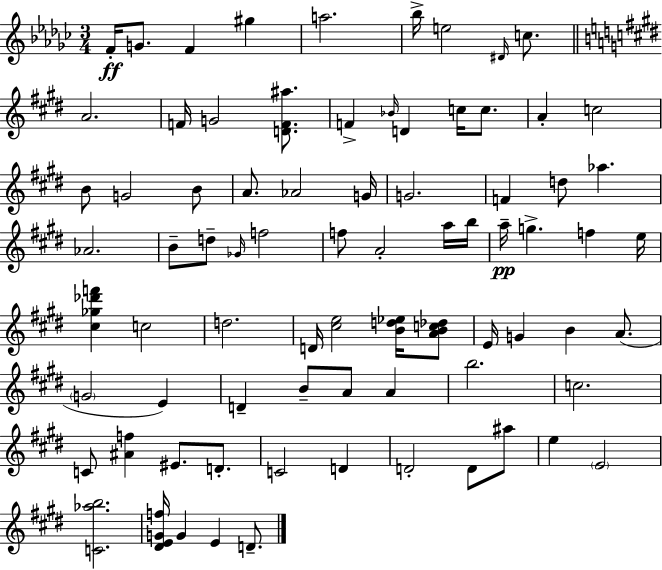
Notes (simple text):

F4/s G4/e. F4/q G#5/q A5/h. Bb5/s E5/h {D#4/s} C5/e. A4/h. F4/s G4/h [D4,F4,A#5]/e. F4/q {Bb4/s} D4/q C5/s C5/e. A4/q C5/h B4/e G4/h B4/e A4/e. Ab4/h G4/s G4/h. F4/q D5/e Ab5/q. Ab4/h. B4/e D5/e {Gb4/s} F5/h F5/e A4/h A5/s B5/s A5/s G5/q. F5/q E5/s [C#5,Gb5,Db6,F6]/q C5/h D5/h. D4/s [C#5,E5]/h [B4,D5,Eb5]/s [A4,B4,C5,Db5]/e E4/s G4/q B4/q A4/e. G4/h E4/q D4/q B4/e A4/e A4/q B5/h. C5/h. C4/e [A#4,F5]/q E#4/e. D4/e. C4/h D4/q D4/h D4/e A#5/e E5/q E4/h [C4,Ab5,B5]/h. [D#4,E4,G4,F5]/s G4/q E4/q D4/e.